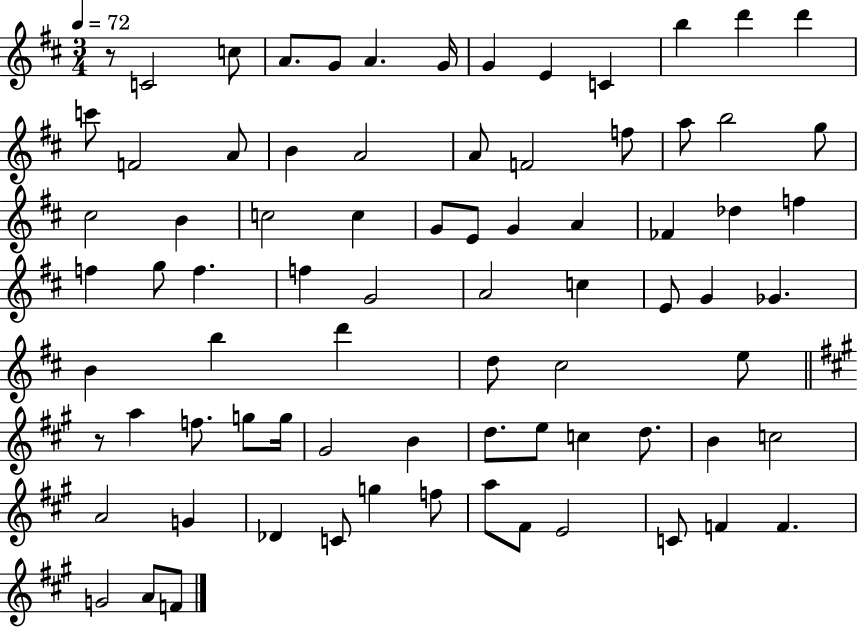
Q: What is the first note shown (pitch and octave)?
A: C4